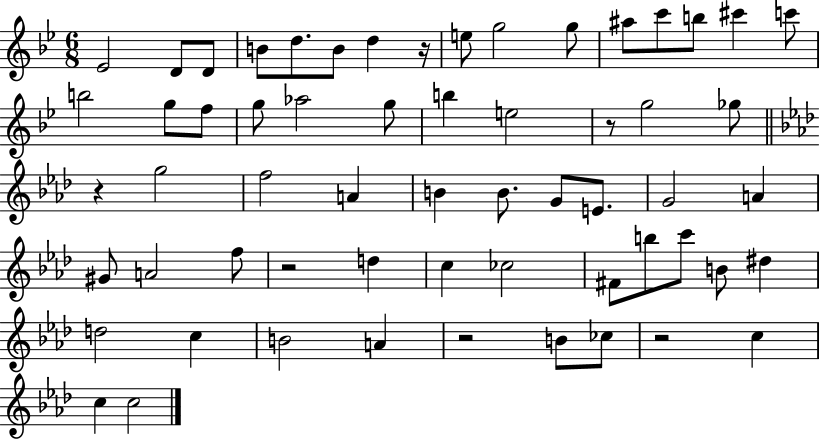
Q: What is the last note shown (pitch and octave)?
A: C5